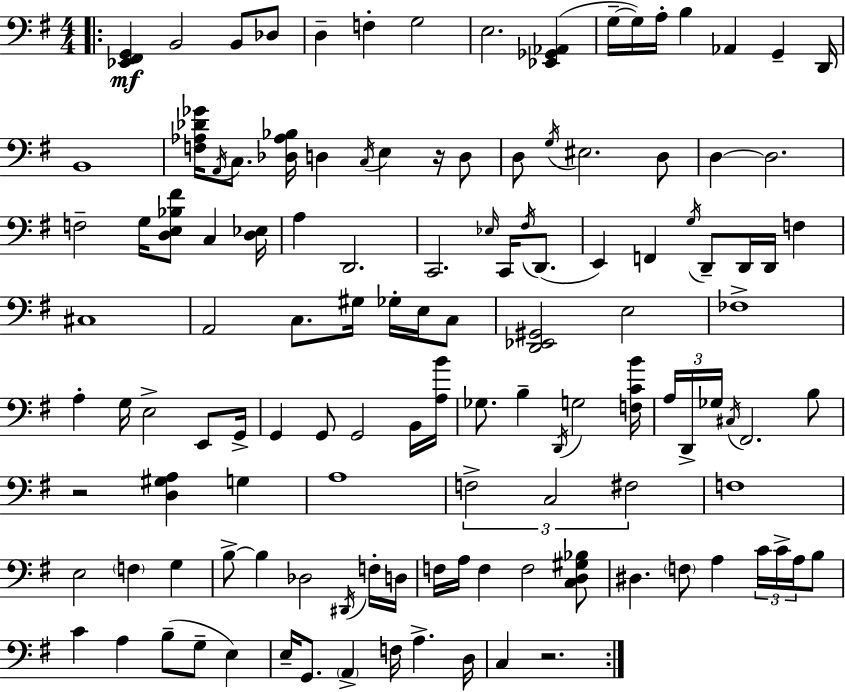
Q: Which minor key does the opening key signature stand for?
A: E minor